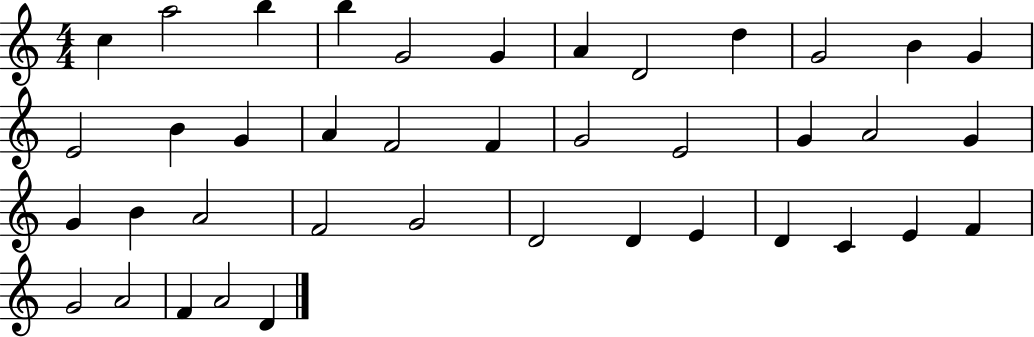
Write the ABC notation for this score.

X:1
T:
M:4/4
L:1/8
K:C
c2 a4 b2 | b2 G4 G2 | A2 D4 d2 | G4 B2 G2 |
E4 B2 G2 | A2 F4 F2 | G4 E4 | G2 A4 G2 |
G2 B2 A4 | F4 G4 | D4 D2 E2 | D2 C2 E2 F2 |
G4 A4 | F2 A4 D2 |]